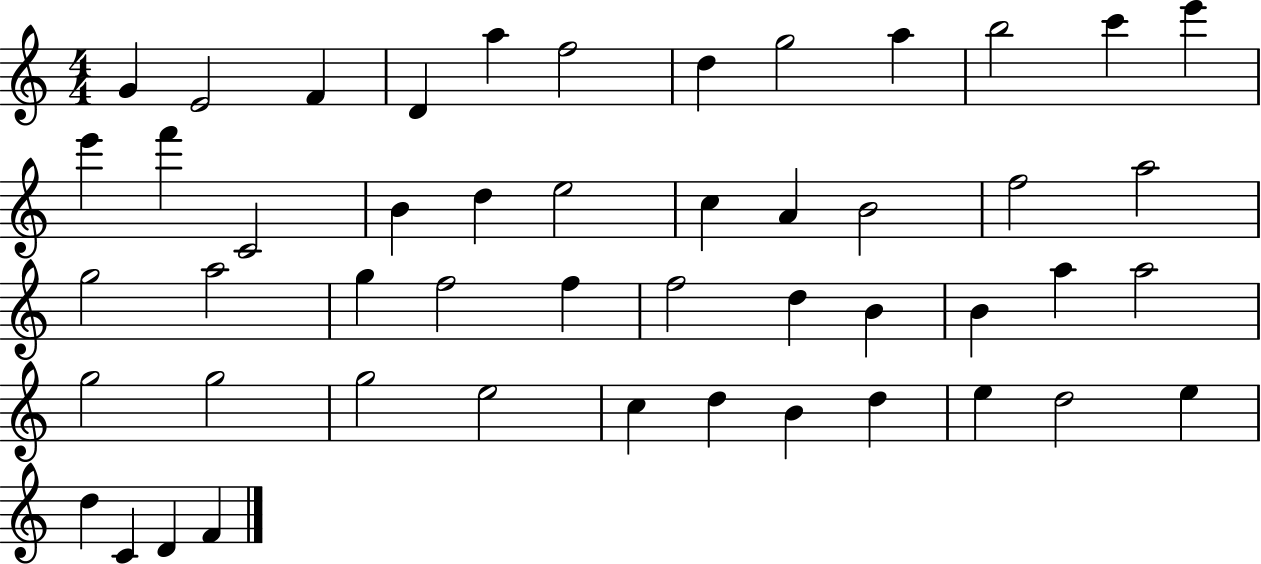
G4/q E4/h F4/q D4/q A5/q F5/h D5/q G5/h A5/q B5/h C6/q E6/q E6/q F6/q C4/h B4/q D5/q E5/h C5/q A4/q B4/h F5/h A5/h G5/h A5/h G5/q F5/h F5/q F5/h D5/q B4/q B4/q A5/q A5/h G5/h G5/h G5/h E5/h C5/q D5/q B4/q D5/q E5/q D5/h E5/q D5/q C4/q D4/q F4/q